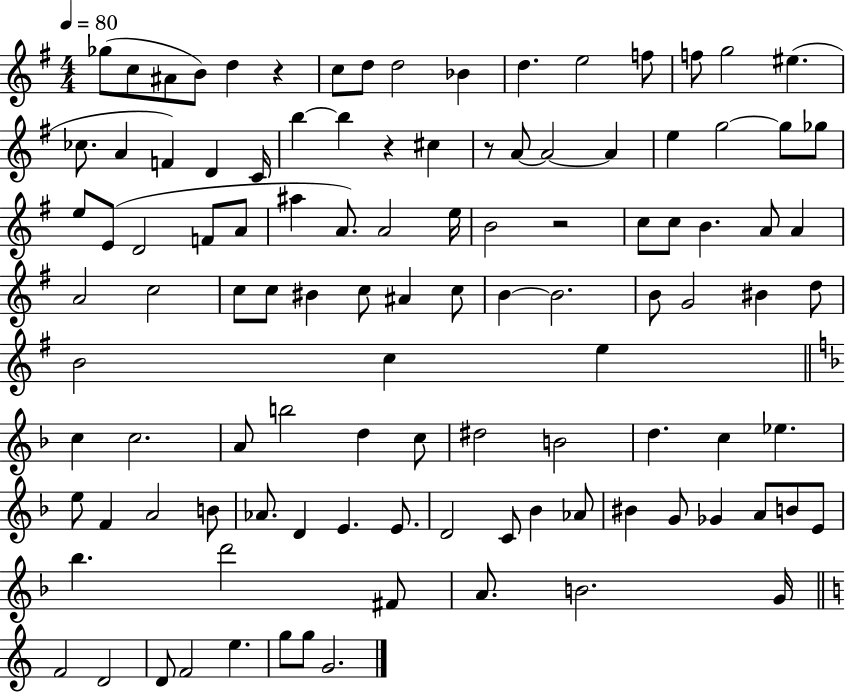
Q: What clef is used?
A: treble